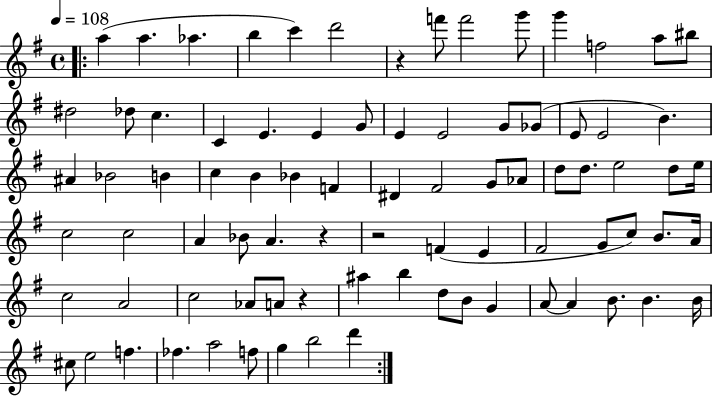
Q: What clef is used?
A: treble